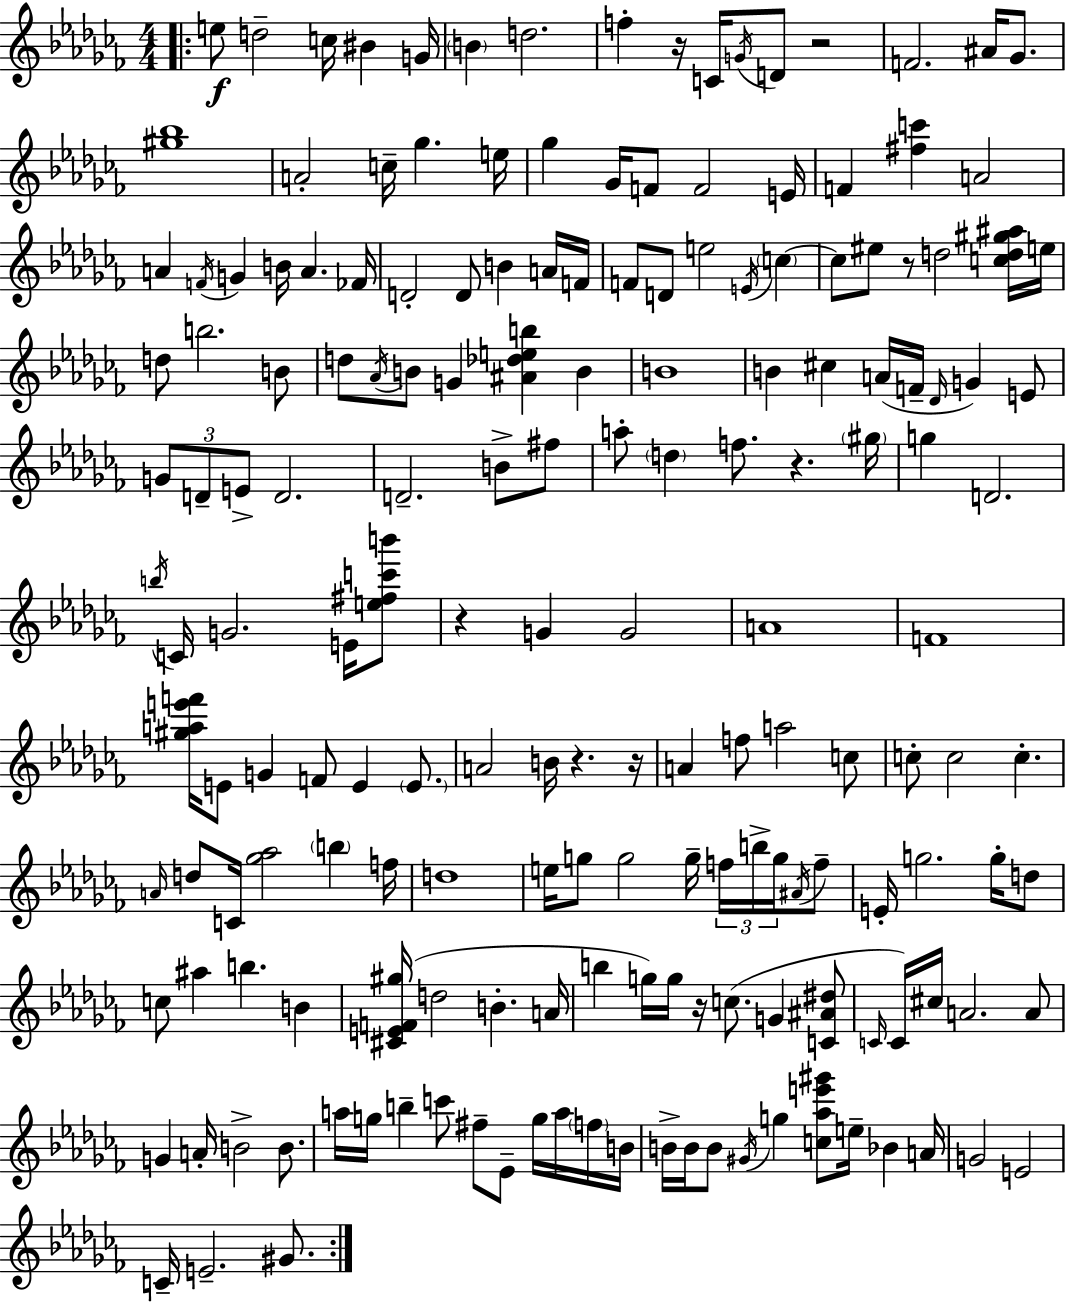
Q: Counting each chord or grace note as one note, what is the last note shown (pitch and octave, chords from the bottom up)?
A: G#4